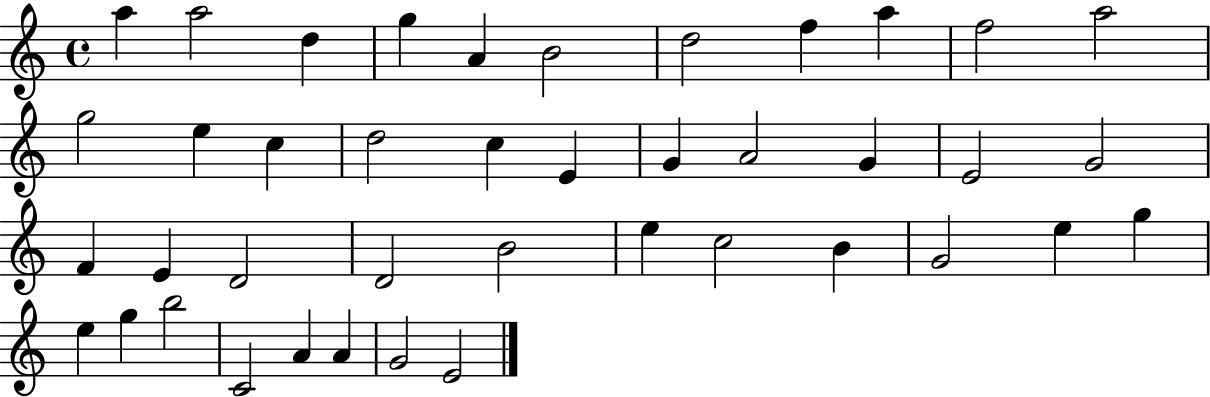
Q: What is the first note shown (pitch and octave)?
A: A5